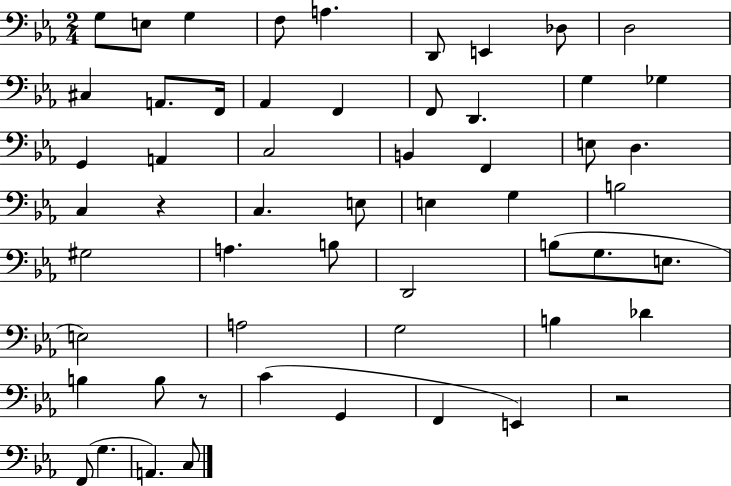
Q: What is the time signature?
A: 2/4